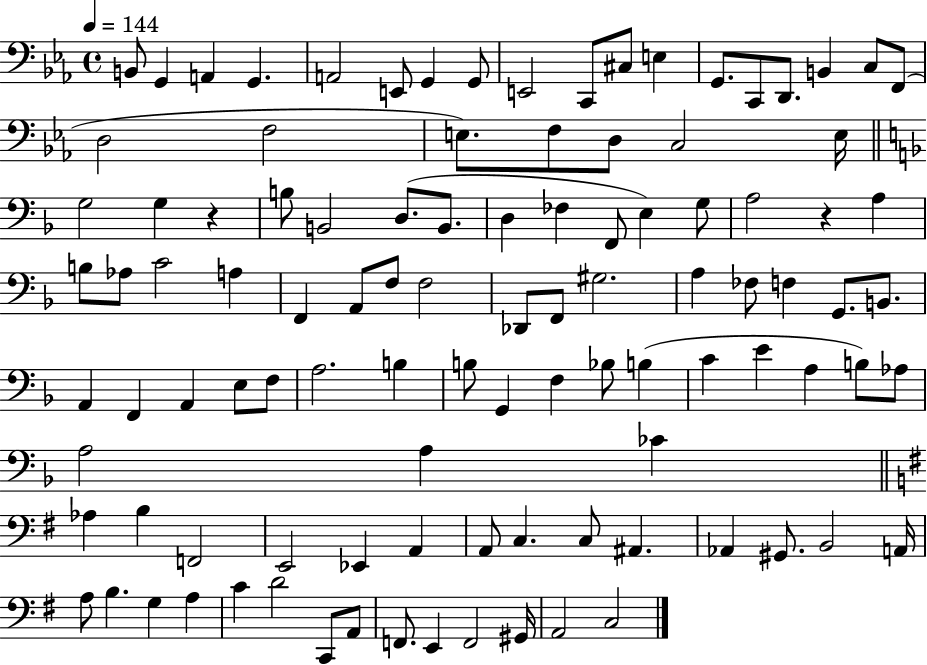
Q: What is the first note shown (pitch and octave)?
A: B2